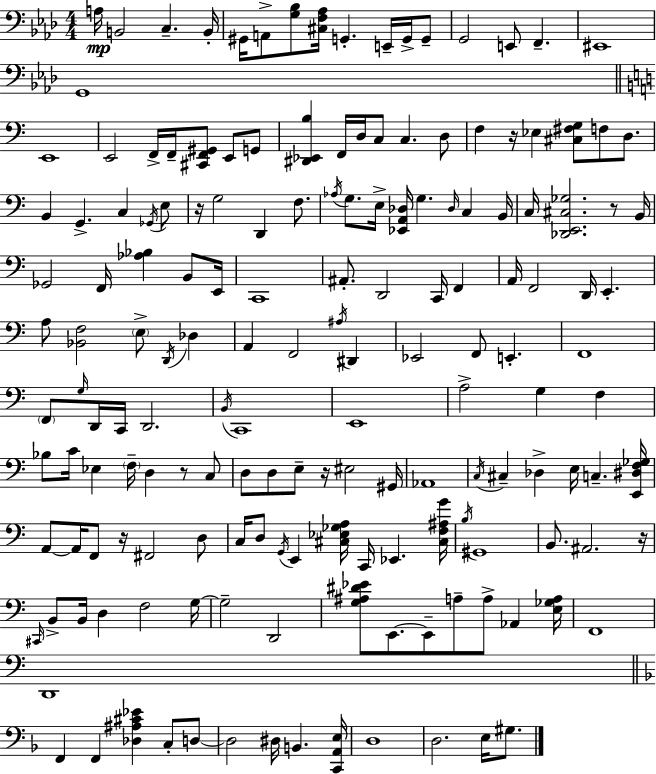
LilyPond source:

{
  \clef bass
  \numericTimeSignature
  \time 4/4
  \key aes \major
  a16\mp b,2 c4.-- b,16-. | gis,16 a,8-> <g bes>8 <cis f aes>16 g,4.-. e,16-- g,16-> g,8-- | g,2 e,8 f,4.-- | eis,1 | \break g,1 | \bar "||" \break \key c \major e,1 | e,2 f,16-> f,16-- <cis, f, gis,>8 e,8 g,8 | <dis, ees, b>4 f,16 d16 c8 c4. d8 | f4 r16 ees4 <cis fis g>8 f8 d8. | \break b,4 g,4.-> c4 \acciaccatura { ges,16 } e8 | r16 g2 d,4 f8. | \acciaccatura { aes16 } g8. e16-> <ees, a, des>16 g4. \grace { des16 } c4 b,16 | c16 <des, e, cis ges>2. r8 b,16 | \break ges,2 f,16 <aes bes>4 b,8 e,16 | c,1 | ais,8.-. d,2 c,16 f,4 | a,16 f,2 d,16 e,4.-. | \break a8 <bes, f>2 \parenthesize e8-> \acciaccatura { d,16 } des4 | a,4 f,2 \acciaccatura { ais16 } dis,4 | ees,2 f,8 e,4.-. | f,1 | \break \parenthesize f,8 \grace { g16 } d,16 c,16 d,2. | \acciaccatura { b,16 } c,1 | e,1 | a2-> g4 f4 | \break bes8 c'16 ees4 \parenthesize f16-- d4 r8 c8 | d8 d8 e8-- r16 eis2 gis,16 | aes,1 | \acciaccatura { c16 } cis4-- des4-> e16 c4.-- <e, dis f ges>16 | \break a,8~ a,16 f,8 r16 fis,2 d8 | c16 d8 \acciaccatura { g,16 } e,4 <cis ees ges a>16 c,16 ees,4. <cis f ais g'>16 | \acciaccatura { b16 } gis,1 | b,8. ais,2. r16 | \break \grace { cis,16 } b,8-> b,16 d4 f2 g16~ | g2-- d,2 | <g ais dis' ees'>8 e,8.~ e,8-- a8-- a8-> aes,4 <e ges a>16 | f,1 | \break d,1 | \bar "||" \break \key d \minor f,4 f,4 <des ais cis' ees'>4 c8-. d8~ | d2 dis16 b,4. <c, a, e>16 | d1 | d2. e16 gis8. | \break \bar "|."
}